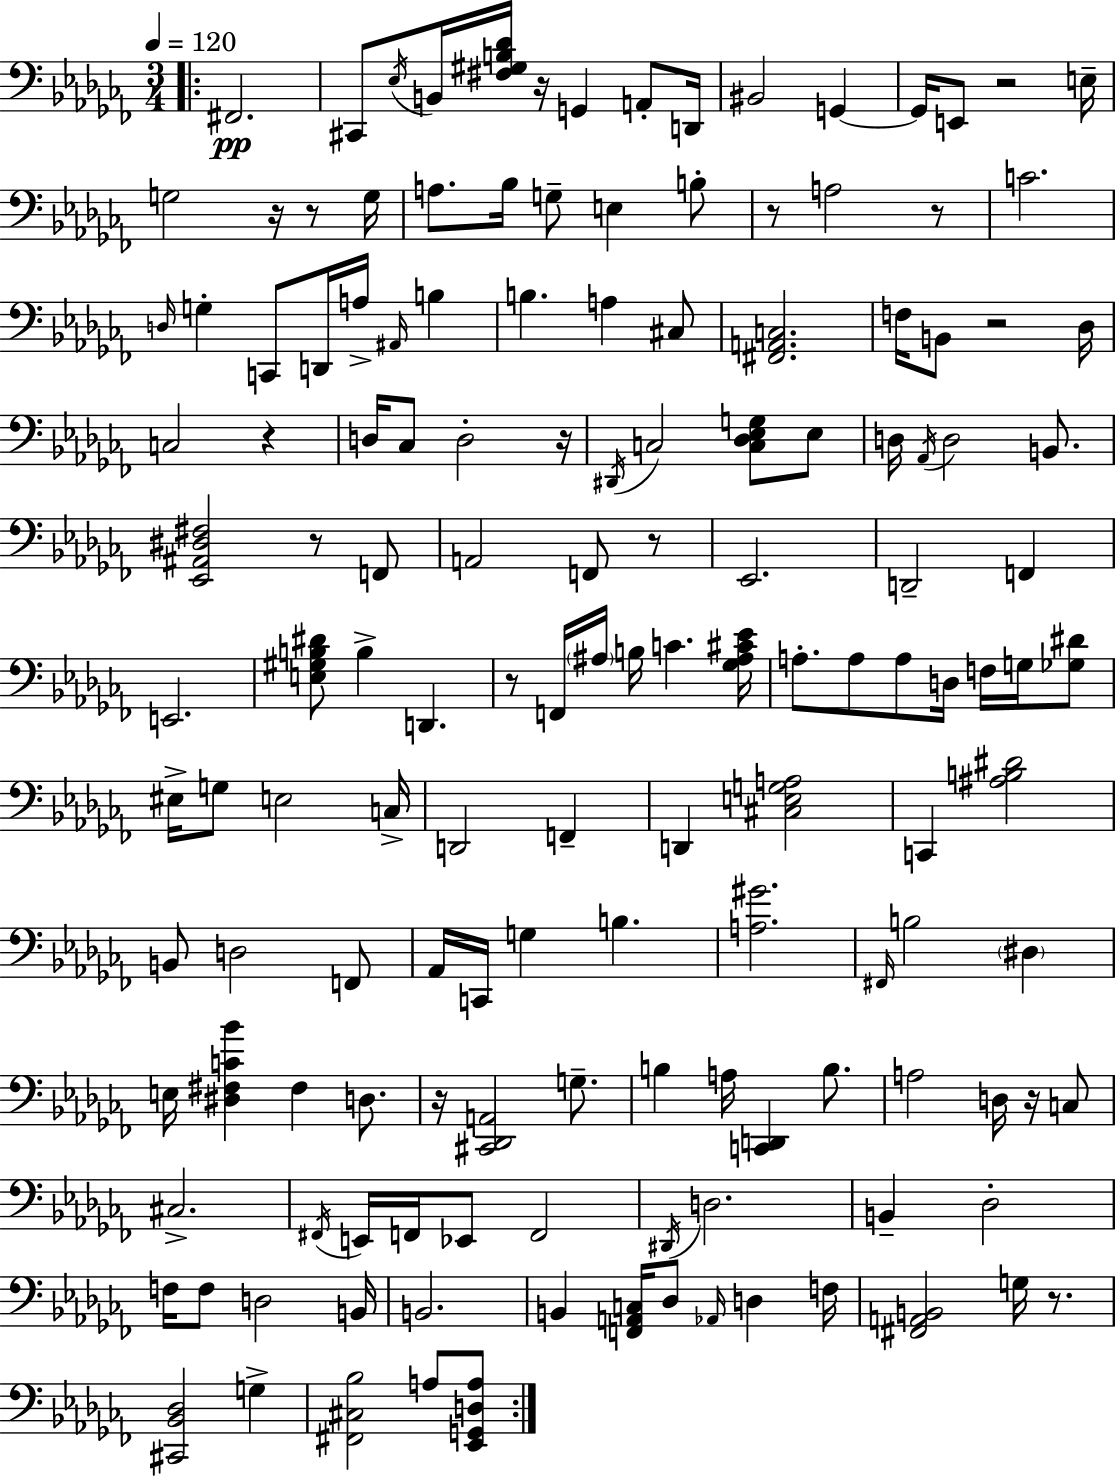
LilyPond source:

{
  \clef bass
  \numericTimeSignature
  \time 3/4
  \key aes \minor
  \tempo 4 = 120
  \repeat volta 2 { \bar ".|:" fis,2.\pp | cis,8 \acciaccatura { ees16 } b,16 <fis gis b des'>16 r16 g,4 a,8-. d,16 | bis,2 g,4~ | g,16 e,8 r2 e16-- | \break g2 r16 r8 g16 | a8. bes16 g8-- e4 b8-. | r8 a2 r8 | c'2. | \break \grace { d16 } g4-. c,8 d,16 a16-> \grace { ais,16 } b4 | b4. a4 cis8 | <fis, a, c>2. | f16 b,8 r2 des16 | \break c2 r4 | d16 ces8 d2-. r16 | \acciaccatura { dis,16 } c2 <c des ees g>8 ees8 | d16 \acciaccatura { aes,16 } d2 b,8. | \break <ees, ais, dis fis>2 r8 f,8 | a,2 f,8 r8 | ees,2. | d,2-- f,4 | \break e,2. | <e gis b dis'>8 b4-> d,4. | r8 f,16 \parenthesize ais16 b16 c'4. <ges ais cis' ees'>16 | a8.-. a8 a8 d16 f16 g16 <ges dis'>8 | \break eis16-> g8 e2 c16-> | d,2 f,4-- | d,4 <cis e g a>2 | c,4 <ais b dis'>2 | \break b,8 d2 f,8 | aes,16 c,16 g4 b4. | <a gis'>2. | \grace { fis,16 } b2 \parenthesize dis4 | \break e16 <dis fis c' bes'>4 fis4 d8. | r16 <cis, des, a,>2 g8.-- | b4 a16 <c, d,>4 b8. | a2 d16 r16 c8 | \break cis2.-> | \acciaccatura { fis,16 } e,16 f,16 ees,8 f,2 | \acciaccatura { dis,16 } d2. | b,4-- des2-. | \break f16 f8 d2 b,16 | b,2. | b,4 <f, a, c>16 des8 \grace { aes,16 } d4 f16 | <fis, a, b,>2 g16 r8. | \break <cis, bes, des>2 g4-> | <fis, cis bes>2 a8 <ees, g, d a>8 | }
}